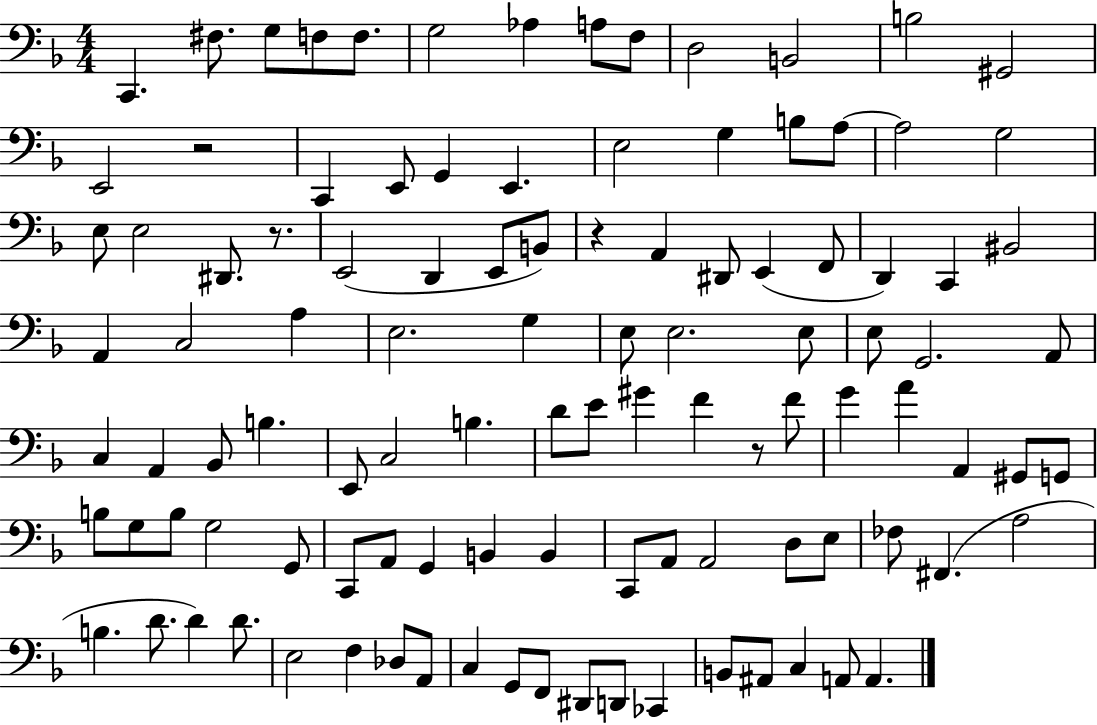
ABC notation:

X:1
T:
M:4/4
L:1/8
K:F clef=bass
C,,3 ^F,3/2 G, =F, =F,3/2 | G,4 _A,2 =A, F, | D,4 =B,,4 | =B,4 ^G,,4 |
E,,4 z4 | C,,2 E,, G,,2 E,,3 | E,4 G,2 =B, A,- | A,4 G,4 |
E, E,4 ^D,,3/2 z3/2 | (E,,4 D,,2 E,, =B,,) | z2 A,,2 ^D,, (E,,2 F,, | D,,2) C,,2 ^B,,4 |
A,,2 C,4 A,2 | E,6 G,2 | E, E,6 E, | E, G,,6 A,, |
C,2 A,,2 B,, =B,3 | E,, C,4 =B,3 | D E ^G2 F2 z F | G2 A2 A,,2 ^G,, =G,, |
=B, G, =B, G,4 G,, | C,, A,, G,,2 =B,,2 =B,,2 | C,, A,, A,,4 D, E, | _F, (^F,,3 A,4 |
=B,3 D3/2 D2) D3/2 | E,4 F,2 _D, A,, | C,2 G,, F,, ^D,, =D,, _C,,2 | =B,, ^A,, C,2 =A,, =A,,3 |]